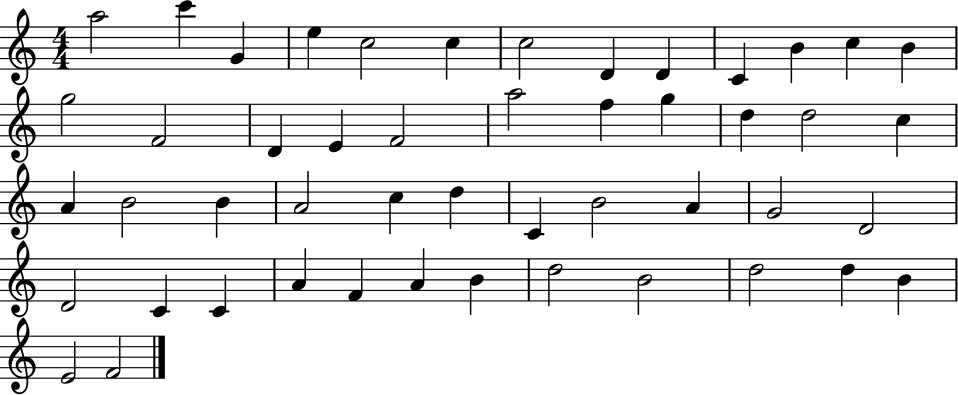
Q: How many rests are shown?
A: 0